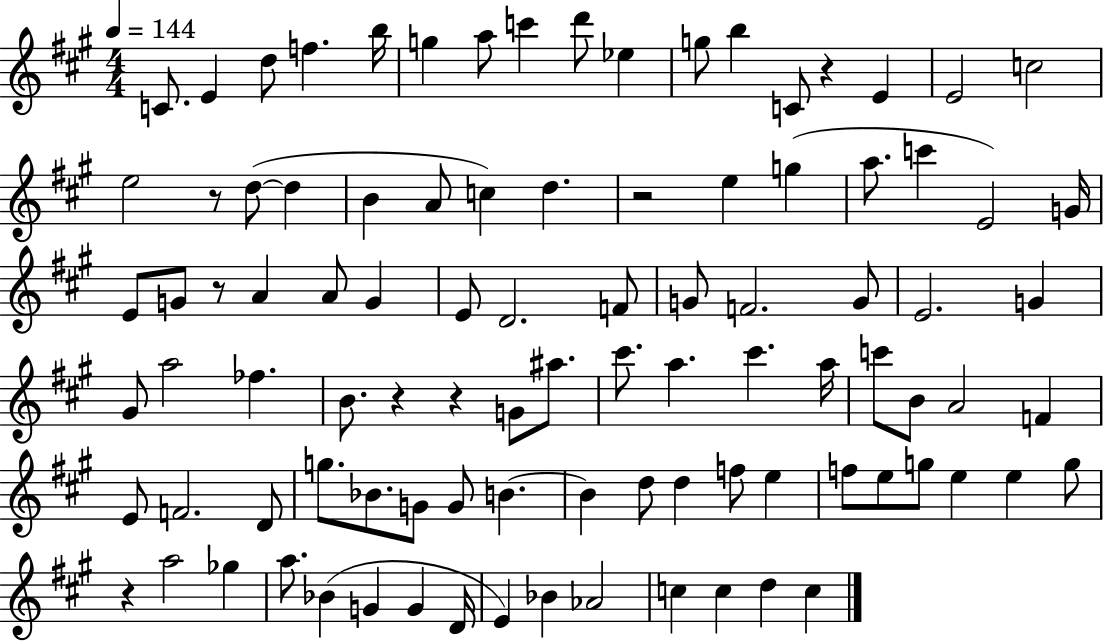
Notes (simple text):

C4/e. E4/q D5/e F5/q. B5/s G5/q A5/e C6/q D6/e Eb5/q G5/e B5/q C4/e R/q E4/q E4/h C5/h E5/h R/e D5/e D5/q B4/q A4/e C5/q D5/q. R/h E5/q G5/q A5/e. C6/q E4/h G4/s E4/e G4/e R/e A4/q A4/e G4/q E4/e D4/h. F4/e G4/e F4/h. G4/e E4/h. G4/q G#4/e A5/h Fb5/q. B4/e. R/q R/q G4/e A#5/e. C#6/e. A5/q. C#6/q. A5/s C6/e B4/e A4/h F4/q E4/e F4/h. D4/e G5/e. Bb4/e. G4/e G4/e B4/q. B4/q D5/e D5/q F5/e E5/q F5/e E5/e G5/e E5/q E5/q G5/e R/q A5/h Gb5/q A5/e. Bb4/q G4/q G4/q D4/s E4/q Bb4/q Ab4/h C5/q C5/q D5/q C5/q